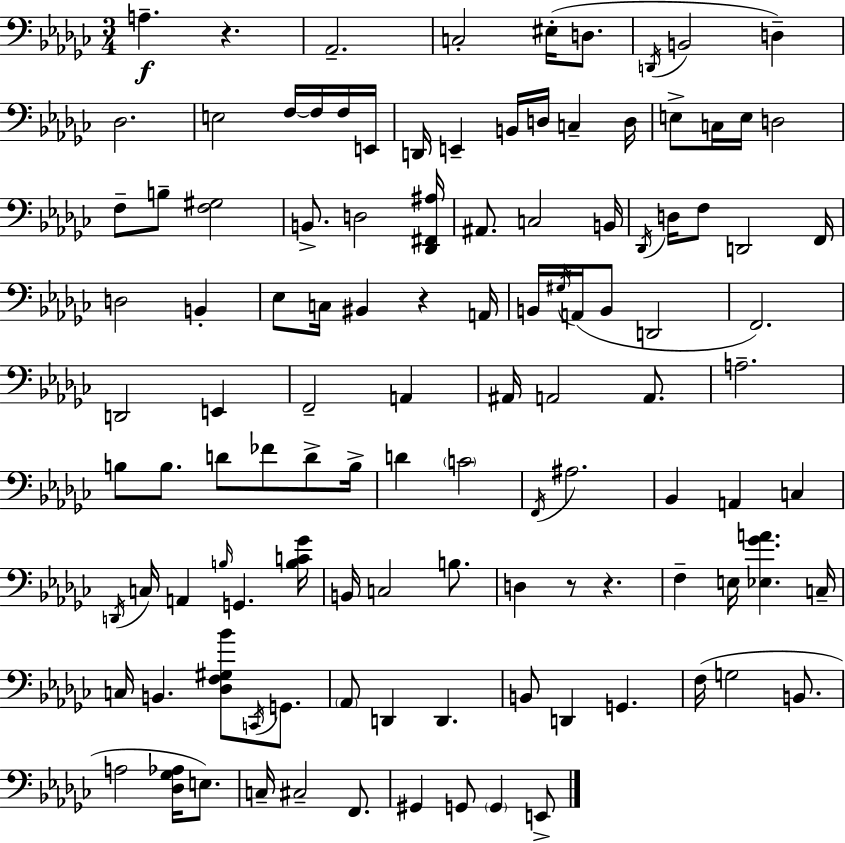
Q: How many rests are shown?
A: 4